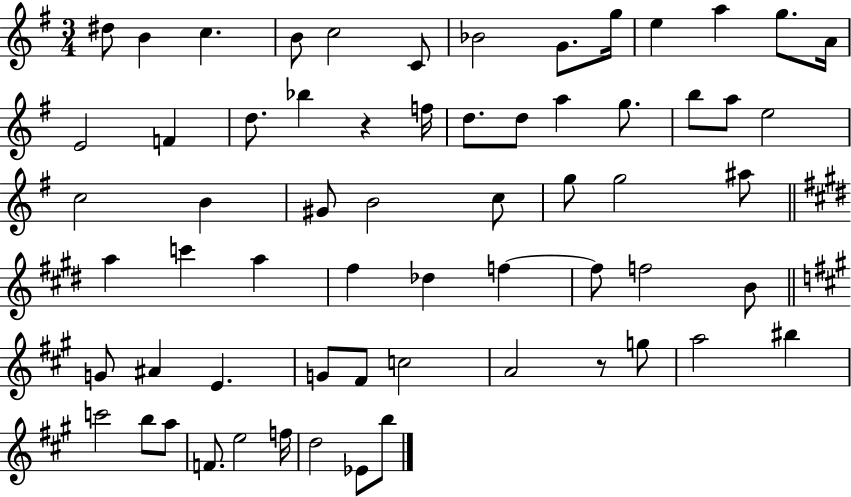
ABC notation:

X:1
T:
M:3/4
L:1/8
K:G
^d B2 c3 | B c4 C | _B4 G3/2 g/2 | e2 a2 g3/2 A/2 |
E4 =F2 | d3/2 _b2 z2 =f/2 | d3/2 d a2 g3/2 | b a e4 |
c4 B2 | ^G B4 c | g g4 ^a ||
K:E
a2 =c'2 a2 | f2 _d2 =f2- | =f =f4 B ||
K:A
=G ^A2 E3 | =G F =c4 | A4 z =g | a4 ^b2 |
=c'4 b a | =F3/2 e4 =f/2 | d4 _E b |]